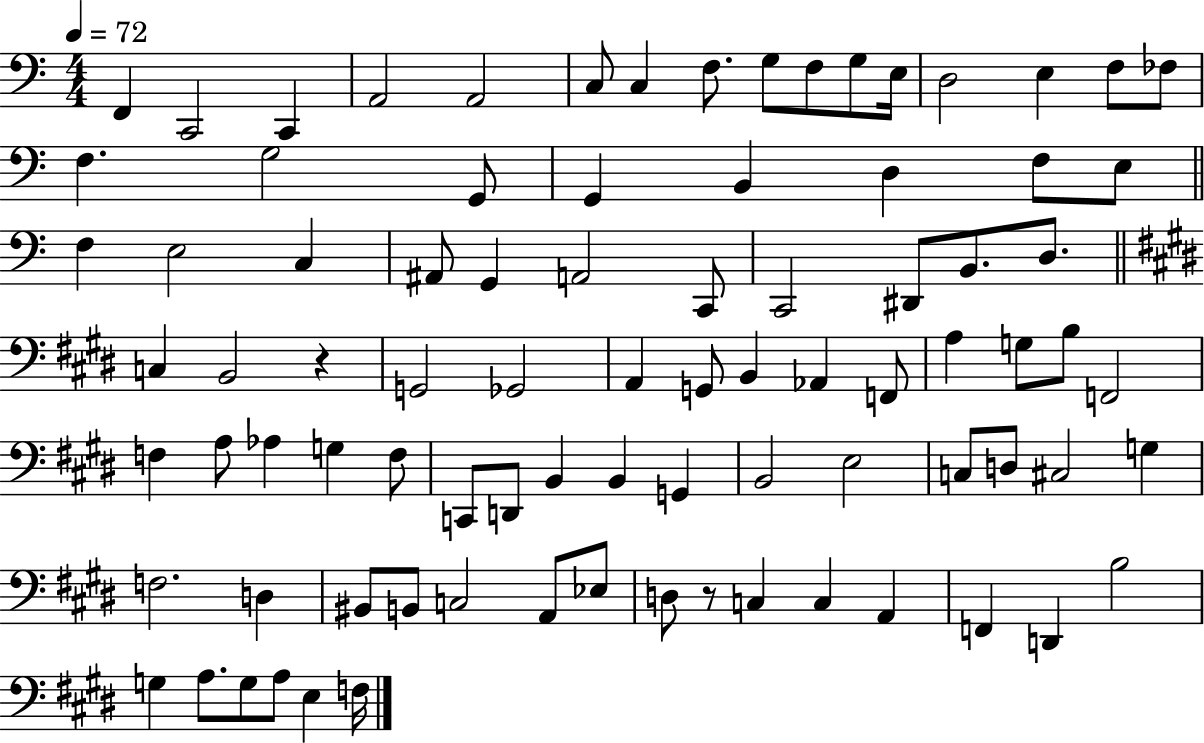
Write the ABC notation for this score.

X:1
T:
M:4/4
L:1/8
Q:1/4=72
K:C clef=bass
F,,2 C,,4 C,,2 | A,,4 A,,4 | C, C,2 F,3/2 G, F, G, E,/2 | D,4 E,2 F, _F, |
F,3 G,4 G,, | G,,2 B,,2 D,2 F, E, ||
K:C clef=bass
F,2 E,4 C,2 | ^A,, G,,2 =A,,4 C,, | C,,4 ^D,, B,,3/2 =D,3/2 ||
K:E clef=bass
=C,2 B,,4 z2 | =G,,4 _G,,4 | A,,2 =G,, B,,2 _A,,2 =F,, | A,2 =G, B, =F,,4 |
=F,2 A, _A,2 =G,2 =F, | =C,, =D,, B,,2 B,,2 =G,,2 | B,,4 E,4 | =C, =D, ^C,4 =G,2 |
=F,6 =D,2 | ^B,, =B,, =C,4 A,, _E, | =D, z =C,2 =C,2 A,,2 | =F,,2 =D,,2 B,4 |
=G,2 A,3/2 =G, A, E,2 =F,/2 |]